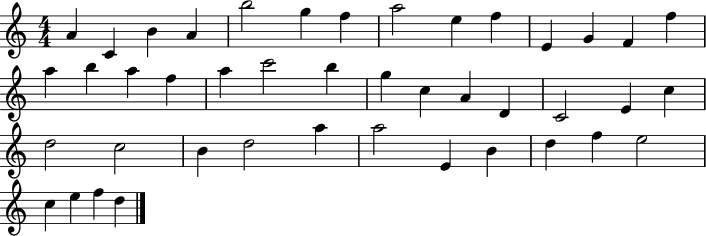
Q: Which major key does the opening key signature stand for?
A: C major